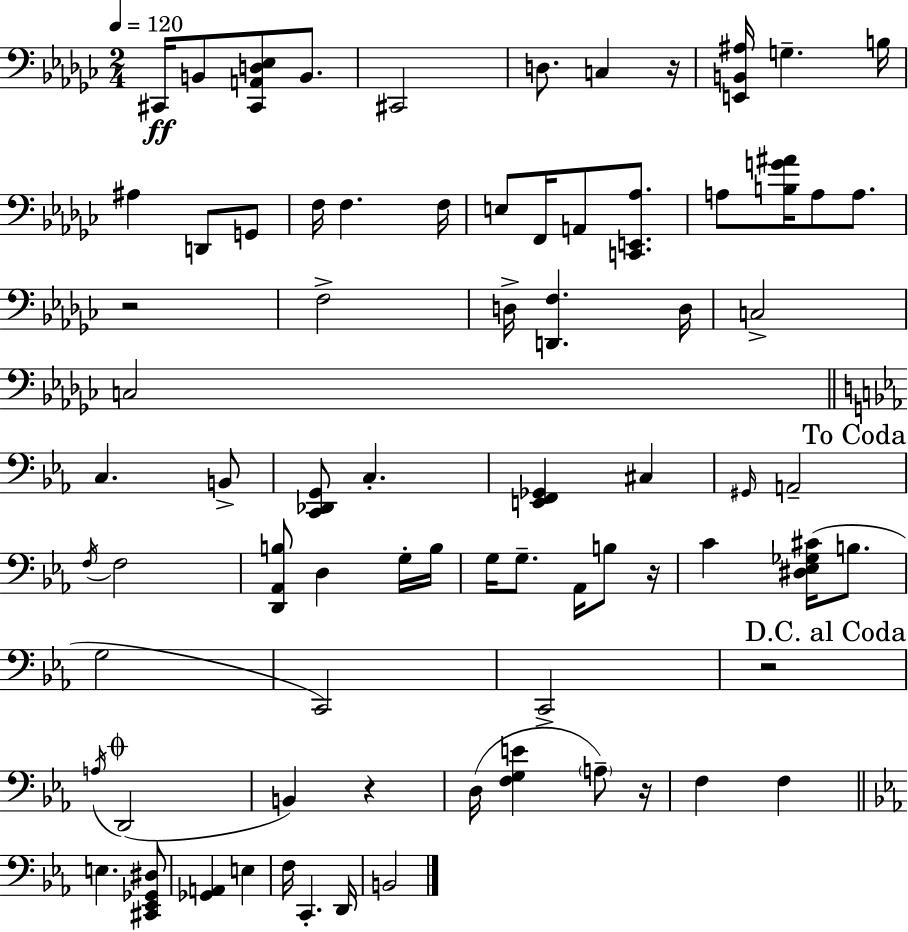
{
  \clef bass
  \numericTimeSignature
  \time 2/4
  \key ees \minor
  \tempo 4 = 120
  cis,16\ff b,8 <cis, a, d ees>8 b,8. | cis,2 | d8. c4 r16 | <e, b, ais>16 g4.-- b16 | \break ais4 d,8 g,8 | f16 f4. f16 | e8 f,16 a,8 <c, e, aes>8. | a8 <b g' ais'>16 a8 a8. | \break r2 | f2-> | d16-> <d, f>4. d16 | c2-> | \break c2 | \bar "||" \break \key ees \major c4. b,8-> | <c, des, g,>8 c4.-. | <e, f, ges,>4 cis4 | \grace { gis,16 } a,2-- | \break \once \override Score.RehearsalMark.break-visibility = #begin-of-line-invisible \once \override Score.RehearsalMark.self-alignment-X = #RIGHT \mark "To Coda" \acciaccatura { f16 } f2 | <d, aes, b>8 d4 g16-. b16 | g16 g8.-- aes,16 b8 r16 | c'4 <dis ees ges cis'>16( b8. | \break g2 | c,2) | c,2-> | r2 | \break \once \override Score.RehearsalMark.break-visibility = #begin-of-line-invisible \once \override Score.RehearsalMark.self-alignment-X = #RIGHT \mark "D.C. al Coda" \acciaccatura { a16 }( <>^\markup { \musicglyph "scripts.coda" } d,2 | b,4) r4 | d16( <f g e'>4 \parenthesize a8--) r16 | f4 f4 | \break \bar "||" \break \key c \minor e4. <cis, ees, ges, dis>8 | <ges, a,>4 e4 | f16 c,4.-. d,16 | b,2 | \break \bar "|."
}